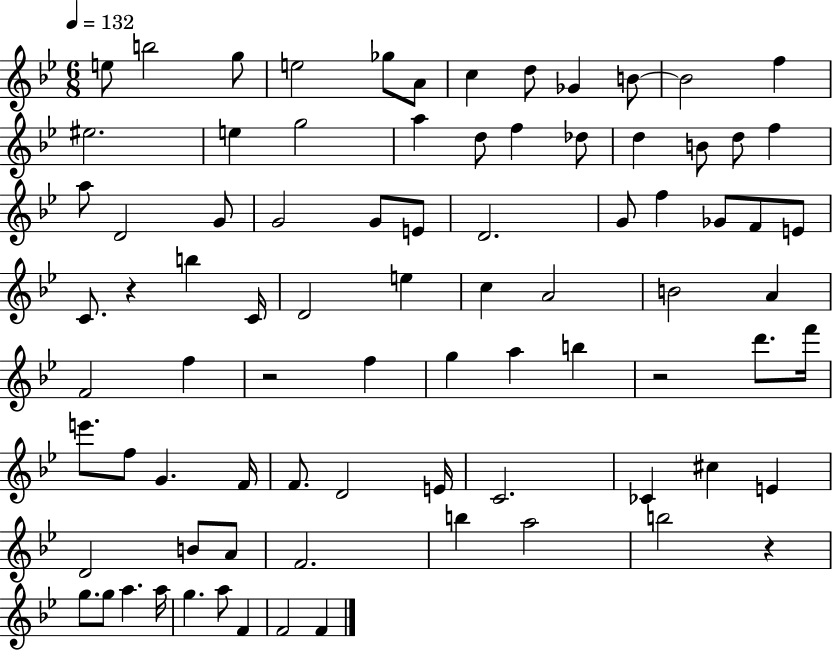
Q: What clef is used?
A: treble